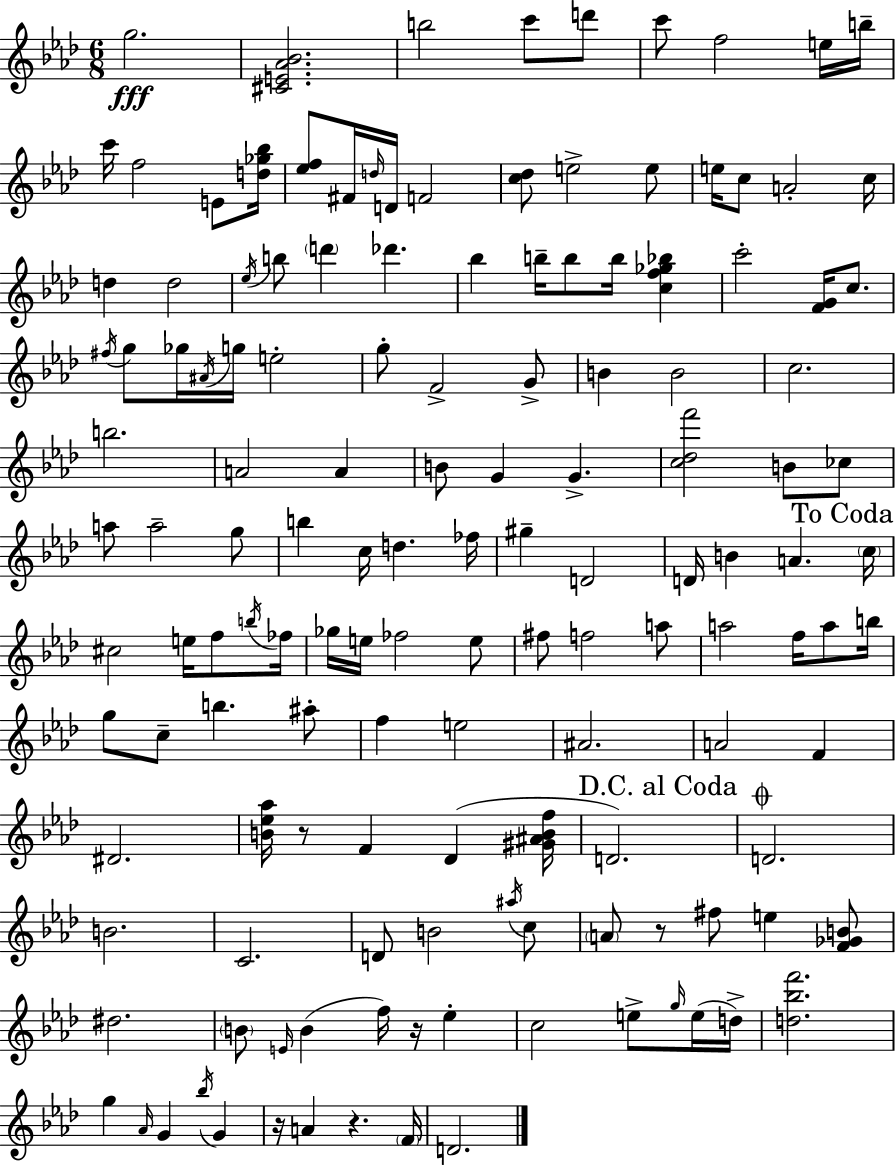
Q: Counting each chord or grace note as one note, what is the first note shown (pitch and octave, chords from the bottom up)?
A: G5